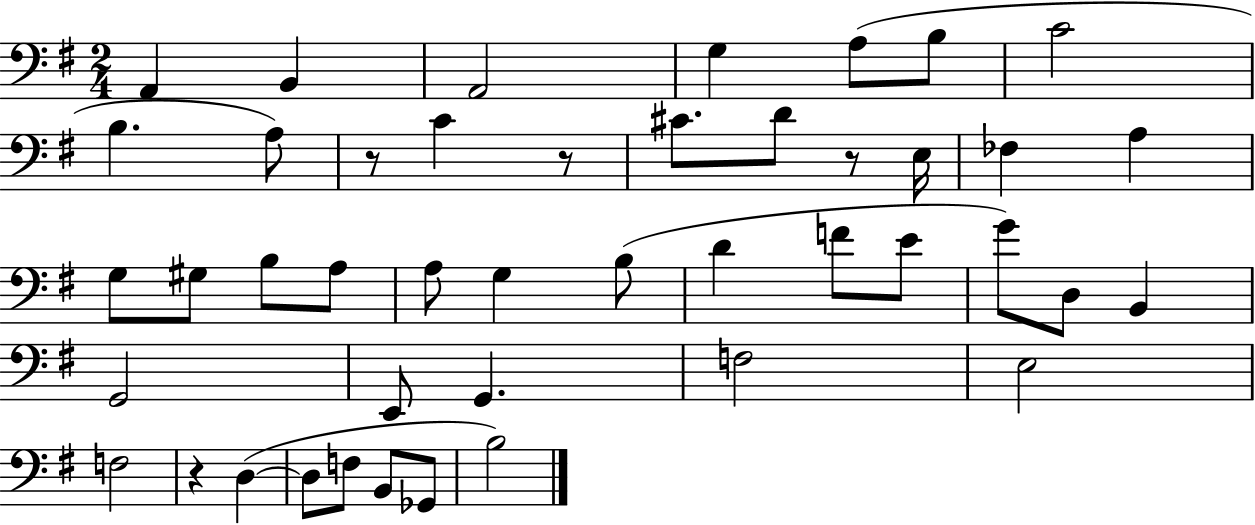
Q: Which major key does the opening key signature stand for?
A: G major